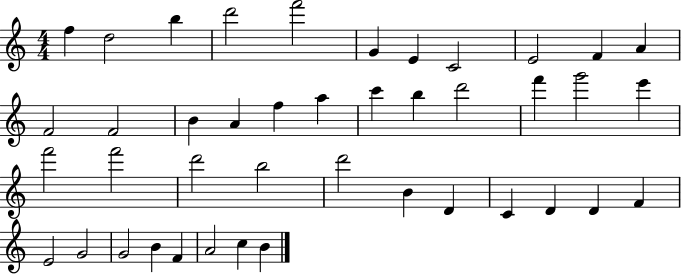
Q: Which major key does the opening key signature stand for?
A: C major